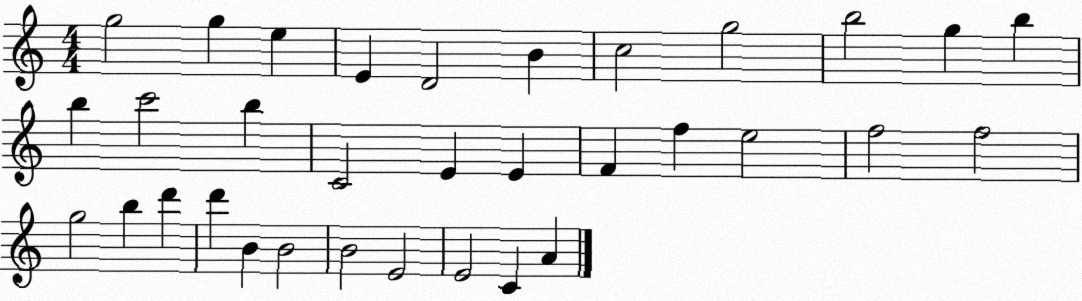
X:1
T:
M:4/4
L:1/8
K:C
g4 g2 e2 | E2 D4 B2 | c4 g4 | b4 g2 b2 |
b2 c'4 b2 | C4 E2 E2 | F2 f2 e4 | f4 f4 |
g4 b2 d'2 | d'2 B2 B4 | B4 E4 | E4 C2 A2 |]